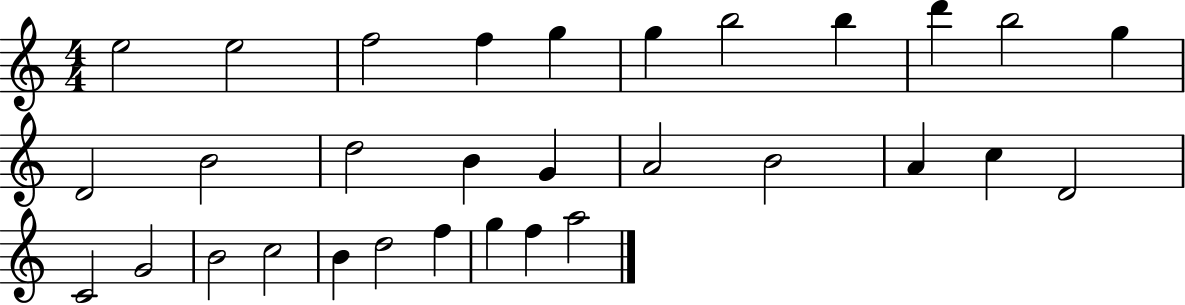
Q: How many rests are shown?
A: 0